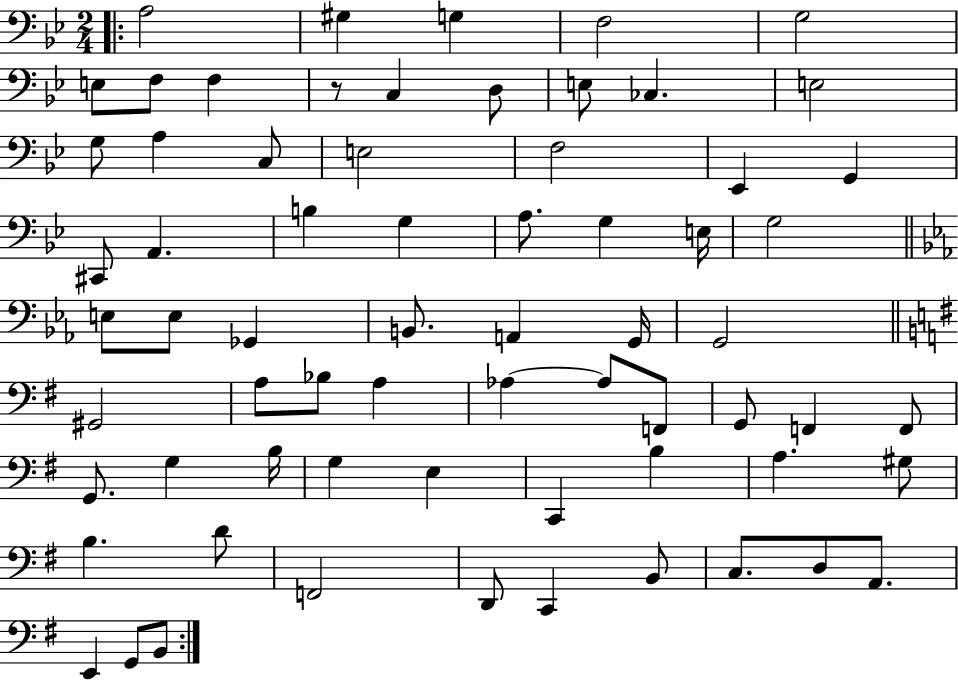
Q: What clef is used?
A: bass